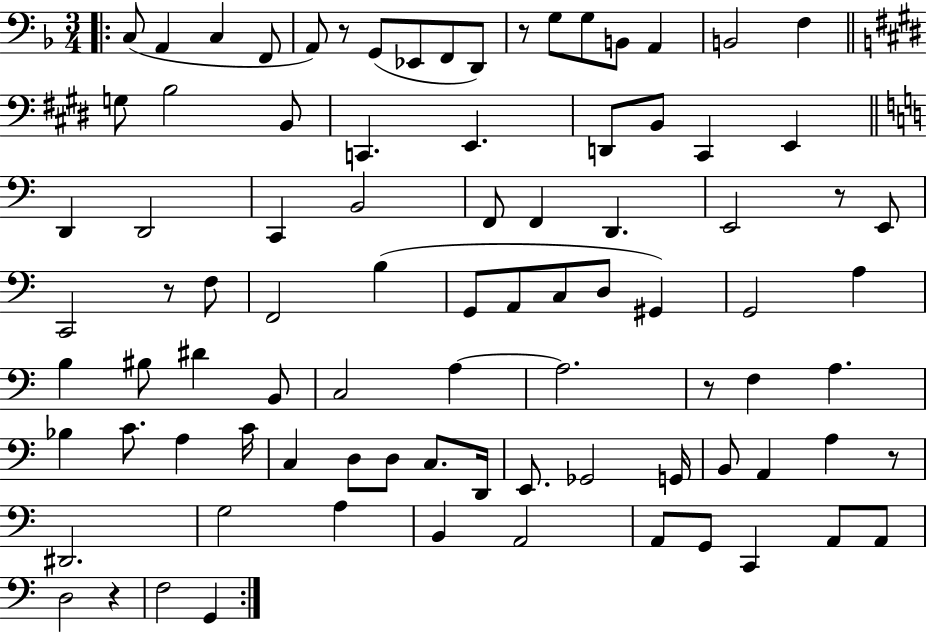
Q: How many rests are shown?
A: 7